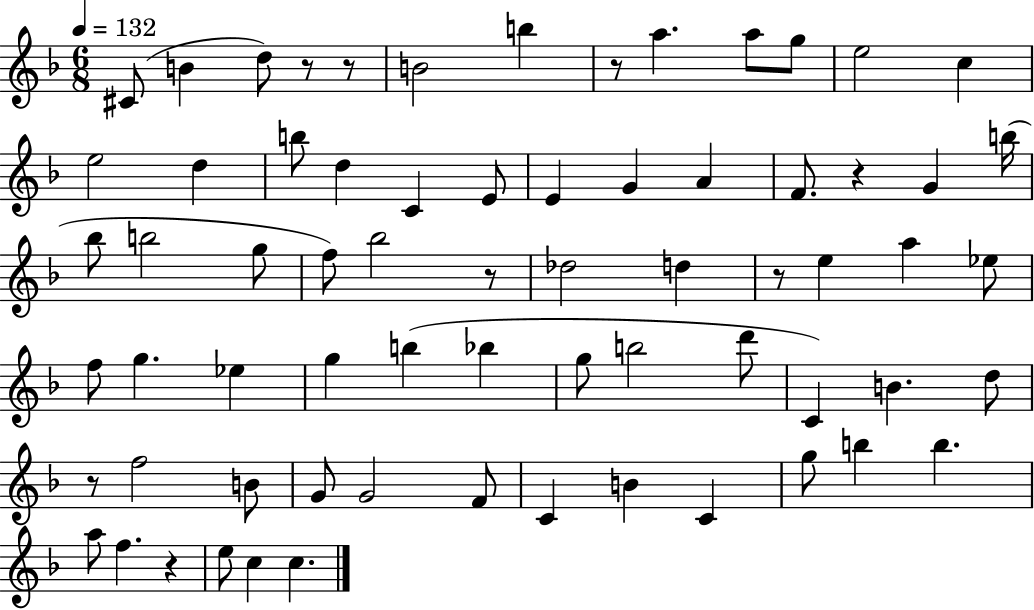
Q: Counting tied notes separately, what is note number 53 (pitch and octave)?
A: G5